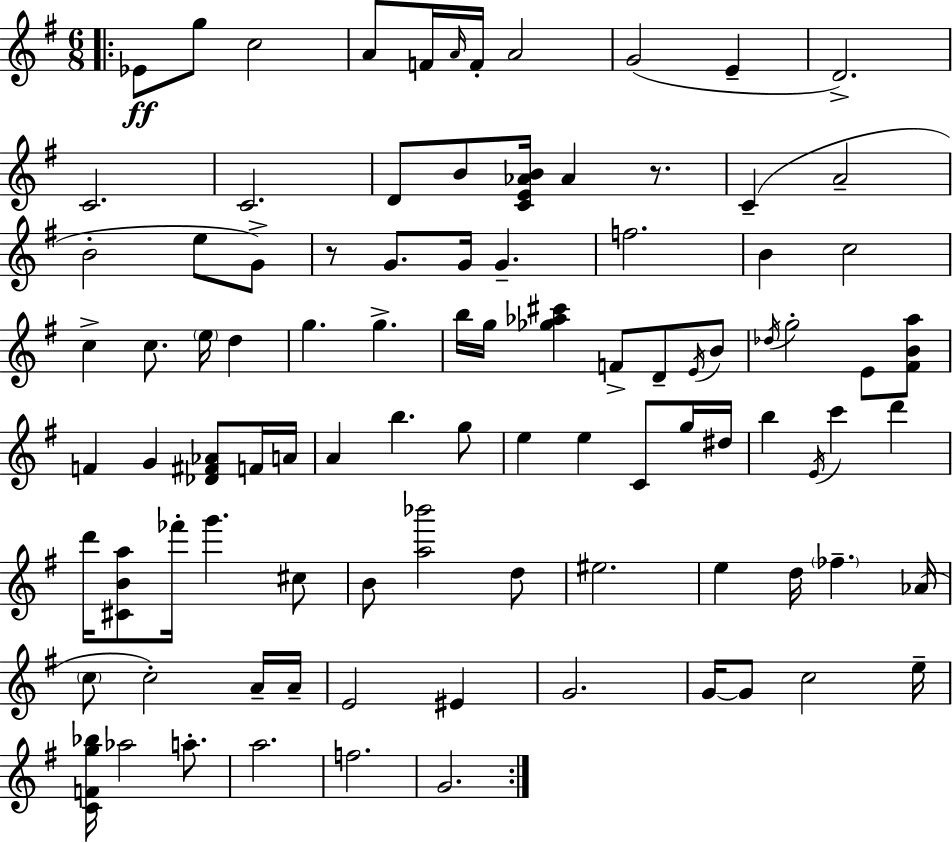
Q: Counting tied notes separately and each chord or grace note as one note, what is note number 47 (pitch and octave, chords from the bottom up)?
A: G4